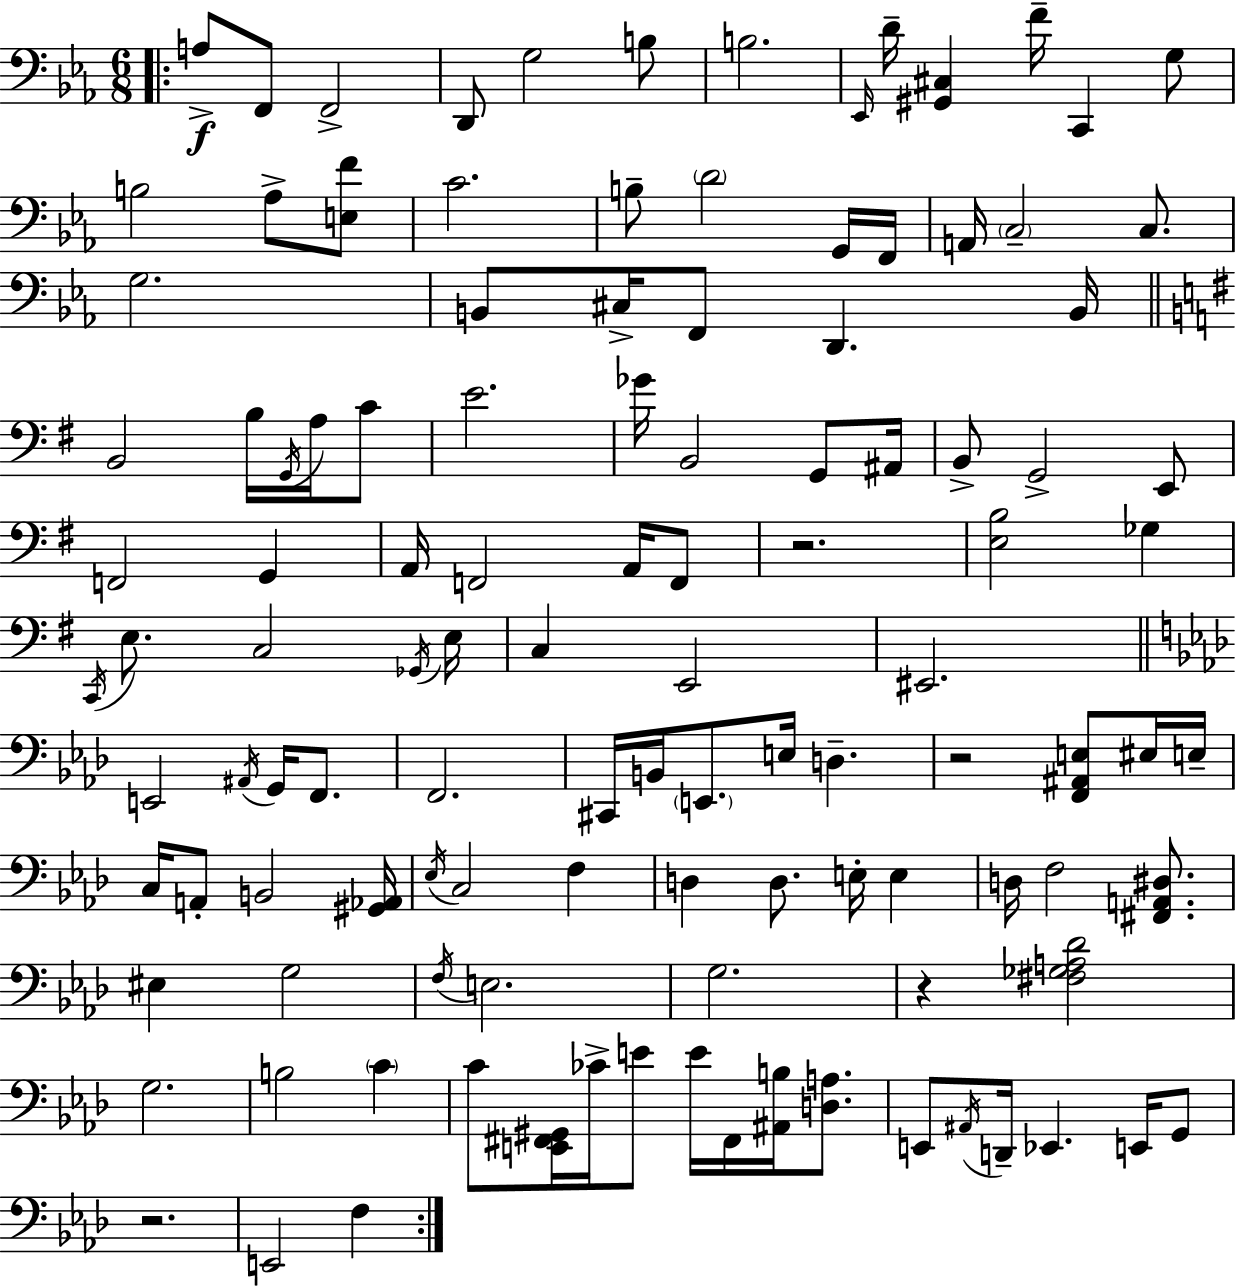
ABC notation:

X:1
T:
M:6/8
L:1/8
K:Eb clef=bass
|: !f!!accent!=A, F,, !accent!F,,4 | D,, G,4 =B, | =B,6 | {E,,/2} !tenuto!D/2 [^G,,^C,]2 !tenuto!F/2 =C,,2 =G, |
=B,4 !accent!A, [=E,F] | C6 | !tenuto!=B, D4 G,,/2 F,,/2 | =A,,/2 !tenuto!C,4 C,3/2 |
G,6 | =B,, !accent!^C,/2 F,, D,,3 =B,,/2 ||
K:G clef=bass
B,,4 B,/2 {/G,,/2} A,/2 C | E6 | _G/2 B,,4 =G,, ^A,,/2 | !accent!B,, !accent!G,,4 E,, |
=F,,4 G,,2 | A,,/2 =F,,4 A,,/2 =F,, | z6 | [E,B,]4 _G,2 |
{/C,,/2} E,3/2 C,4 {/_G,,/2} E,/2 | C,2 E,,4 | ^E,,6 ||
K:Ab clef=bass
=E,,4 {/^A,,/2} G,,/2 F,,3/2 | F,,6 | ^C,,/2 =B,,/2 =E,,3/2 =E,/2 !tenuto!=D,3 | z4 [F,,^A,,=E,] ^E,/2 !tenuto!=E,/2 |
C,/2 .=A,, =B,,4 [^G,,_A,,]/2 | {/E,/2} C,4 F,2 | =D,2 =D,3/2 .=E,/2 =E,2 | =D,/2 F,4 [^F,,=A,,^D,]3/2 |
^E,2 G,4 | {/F,/2} =E,6 | G,6 | z2 [^F,_G,=A,D]4 |
G,6 | =B,4 C2 | C [=E,,^F,,^G,,]/2 !accent!_C/2 =E =E/2 ^F,,/2 [^A,,=B,]/2 [=D,=A,]3/2 | =E,, {/^A,,/2} !tenuto!=D,,/2 _E,,3 =E,,/2 G,, |
z6 | =E,,4 F,2 :|